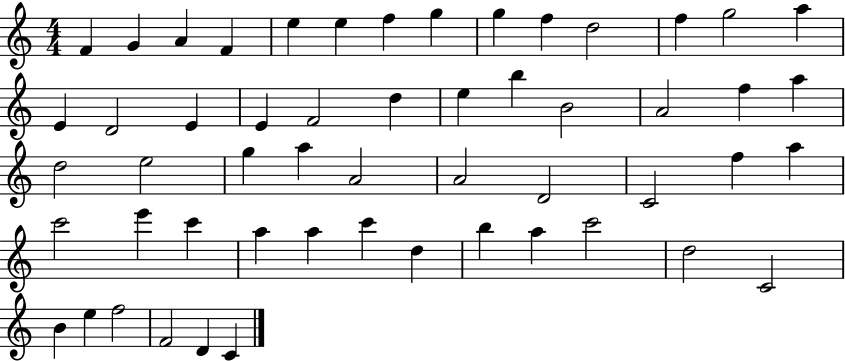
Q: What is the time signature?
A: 4/4